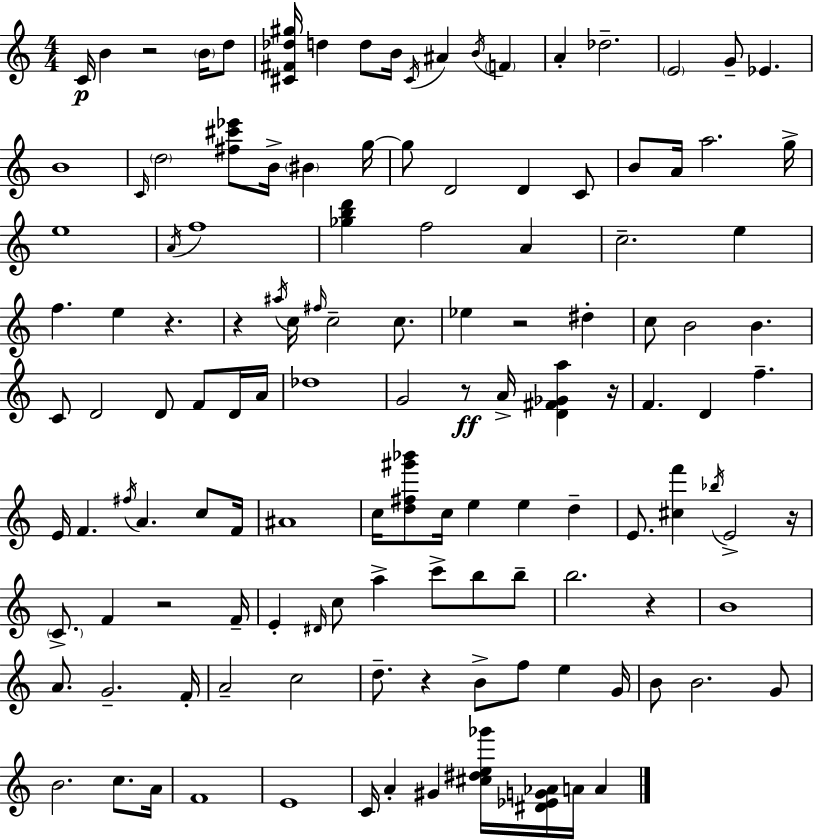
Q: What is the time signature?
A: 4/4